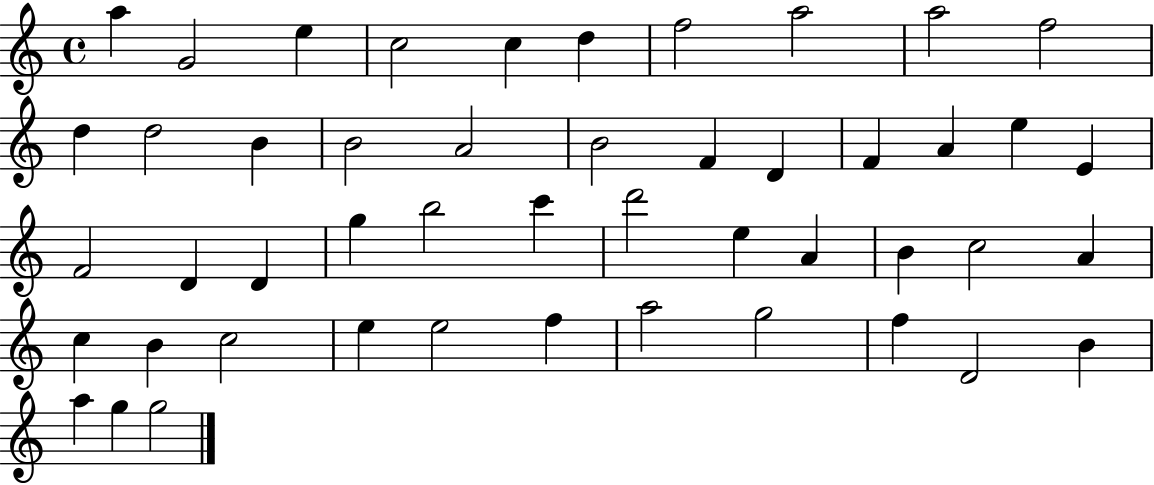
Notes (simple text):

A5/q G4/h E5/q C5/h C5/q D5/q F5/h A5/h A5/h F5/h D5/q D5/h B4/q B4/h A4/h B4/h F4/q D4/q F4/q A4/q E5/q E4/q F4/h D4/q D4/q G5/q B5/h C6/q D6/h E5/q A4/q B4/q C5/h A4/q C5/q B4/q C5/h E5/q E5/h F5/q A5/h G5/h F5/q D4/h B4/q A5/q G5/q G5/h